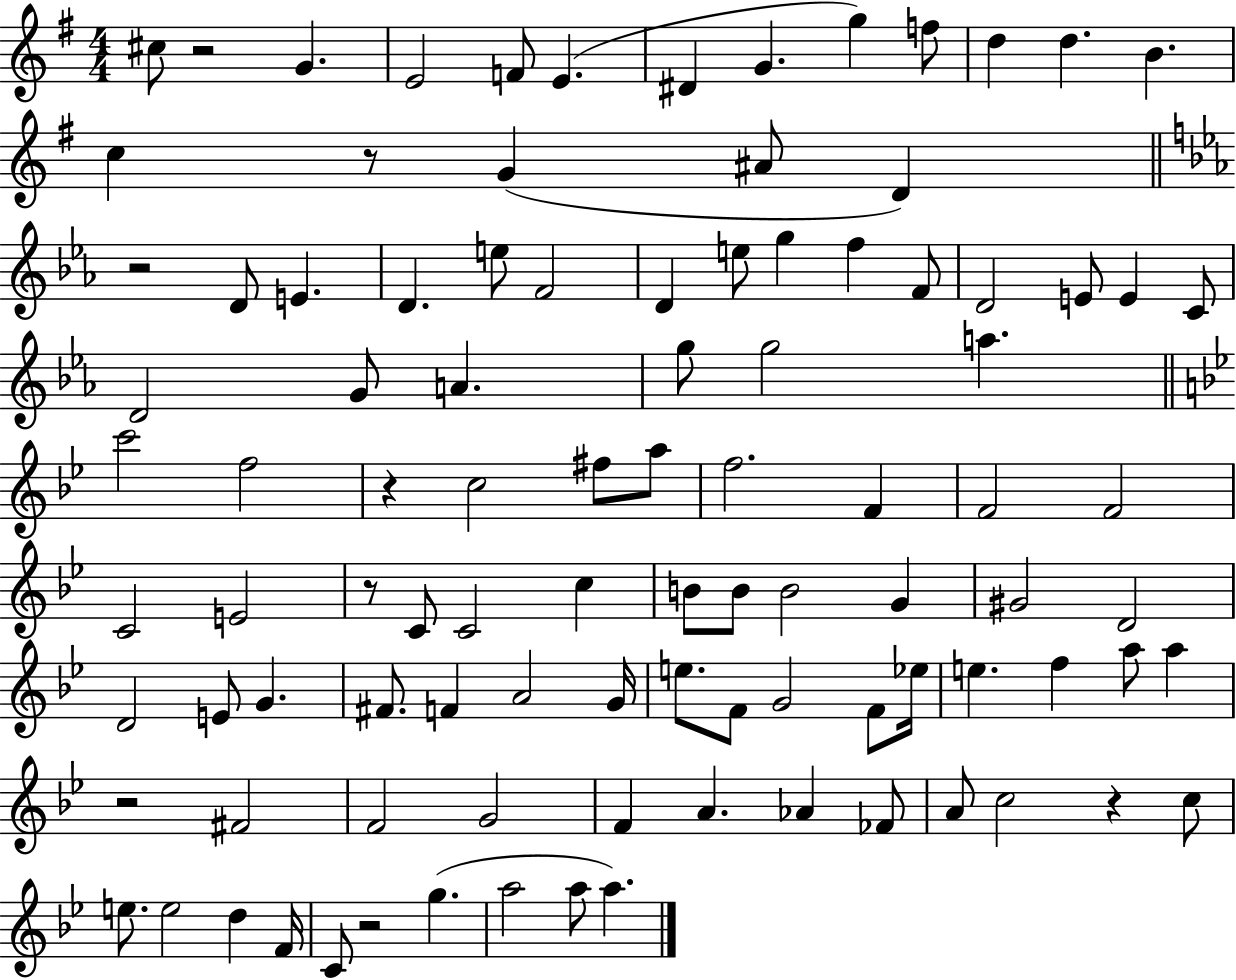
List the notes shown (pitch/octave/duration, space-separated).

C#5/e R/h G4/q. E4/h F4/e E4/q. D#4/q G4/q. G5/q F5/e D5/q D5/q. B4/q. C5/q R/e G4/q A#4/e D4/q R/h D4/e E4/q. D4/q. E5/e F4/h D4/q E5/e G5/q F5/q F4/e D4/h E4/e E4/q C4/e D4/h G4/e A4/q. G5/e G5/h A5/q. C6/h F5/h R/q C5/h F#5/e A5/e F5/h. F4/q F4/h F4/h C4/h E4/h R/e C4/e C4/h C5/q B4/e B4/e B4/h G4/q G#4/h D4/h D4/h E4/e G4/q. F#4/e. F4/q A4/h G4/s E5/e. F4/e G4/h F4/e Eb5/s E5/q. F5/q A5/e A5/q R/h F#4/h F4/h G4/h F4/q A4/q. Ab4/q Fb4/e A4/e C5/h R/q C5/e E5/e. E5/h D5/q F4/s C4/e R/h G5/q. A5/h A5/e A5/q.